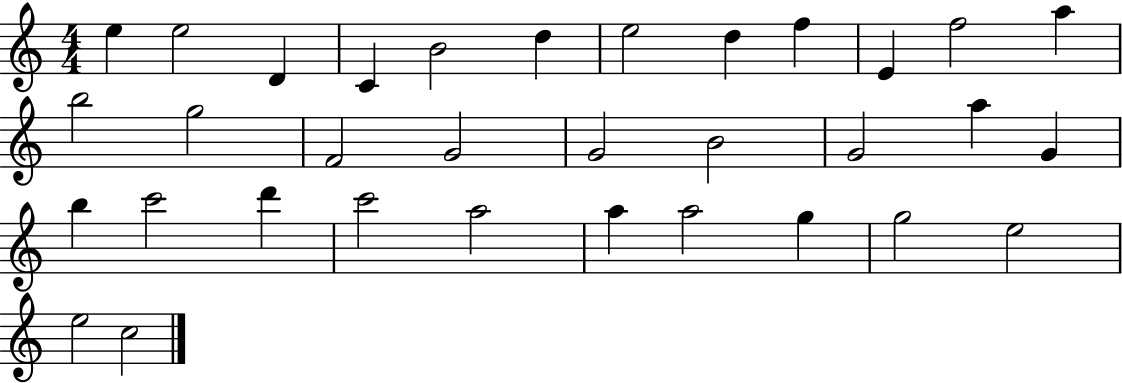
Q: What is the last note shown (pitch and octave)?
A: C5